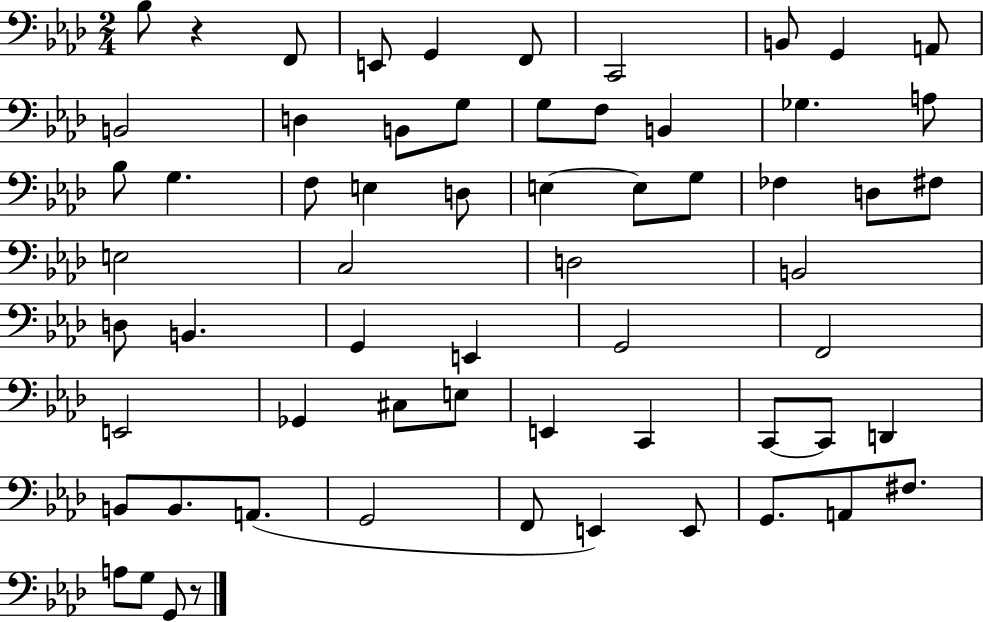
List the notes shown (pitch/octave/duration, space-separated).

Bb3/e R/q F2/e E2/e G2/q F2/e C2/h B2/e G2/q A2/e B2/h D3/q B2/e G3/e G3/e F3/e B2/q Gb3/q. A3/e Bb3/e G3/q. F3/e E3/q D3/e E3/q E3/e G3/e Fb3/q D3/e F#3/e E3/h C3/h D3/h B2/h D3/e B2/q. G2/q E2/q G2/h F2/h E2/h Gb2/q C#3/e E3/e E2/q C2/q C2/e C2/e D2/q B2/e B2/e. A2/e. G2/h F2/e E2/q E2/e G2/e. A2/e F#3/e. A3/e G3/e G2/e R/e